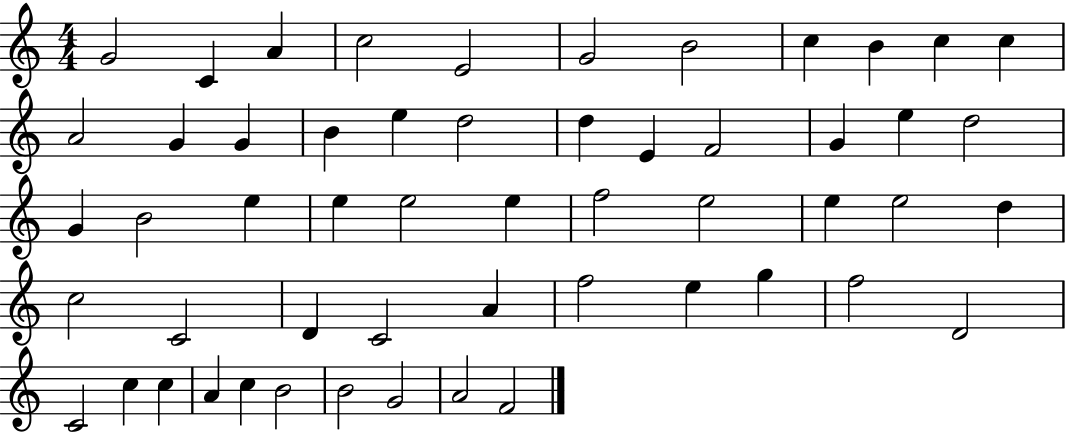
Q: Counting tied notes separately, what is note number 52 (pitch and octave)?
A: G4